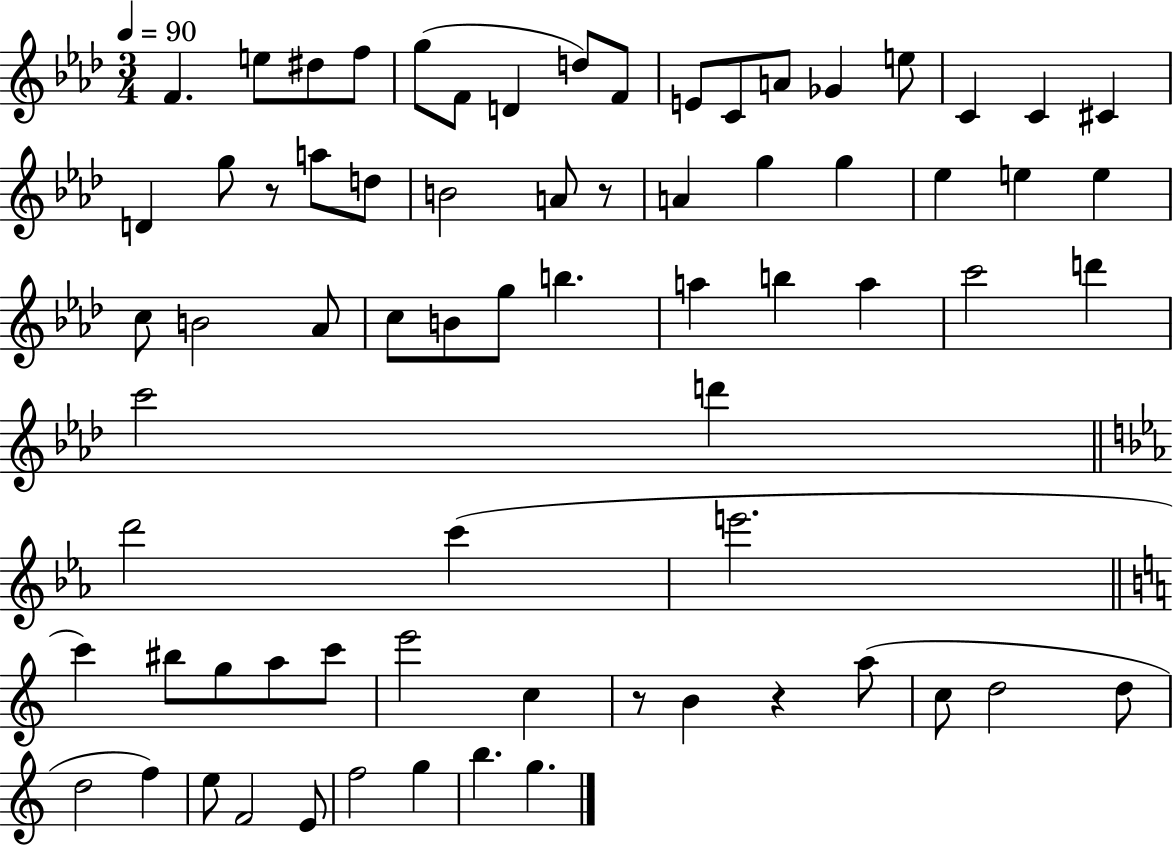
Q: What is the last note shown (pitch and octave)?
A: G5